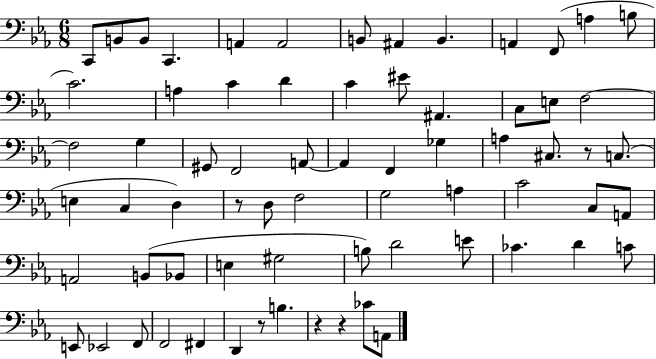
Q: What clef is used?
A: bass